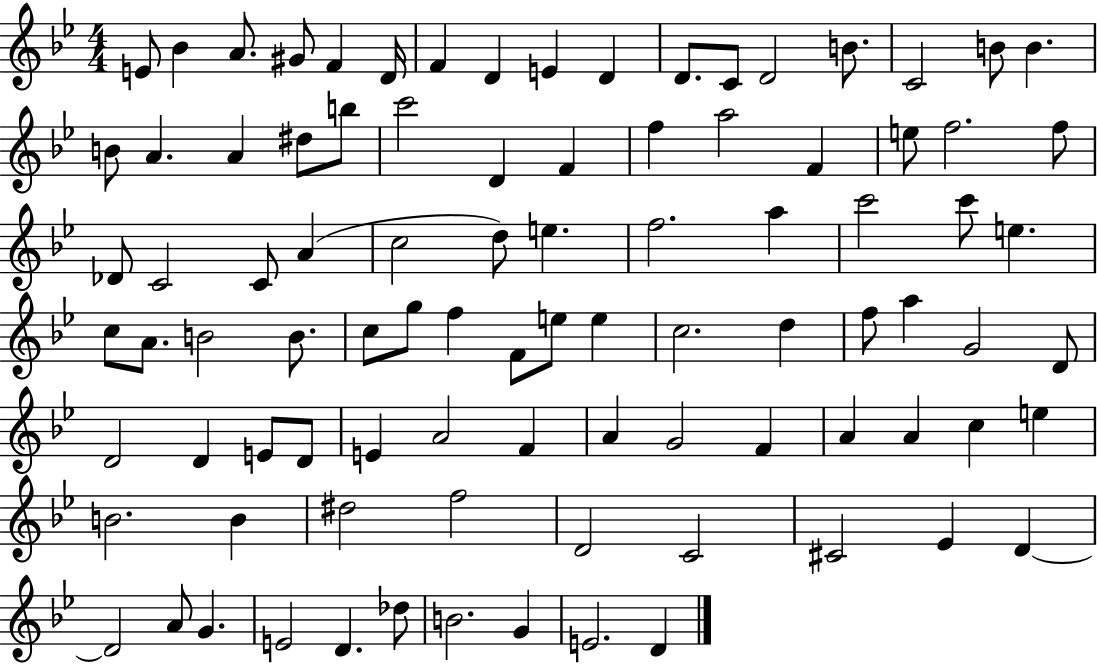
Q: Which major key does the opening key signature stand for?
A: Bb major